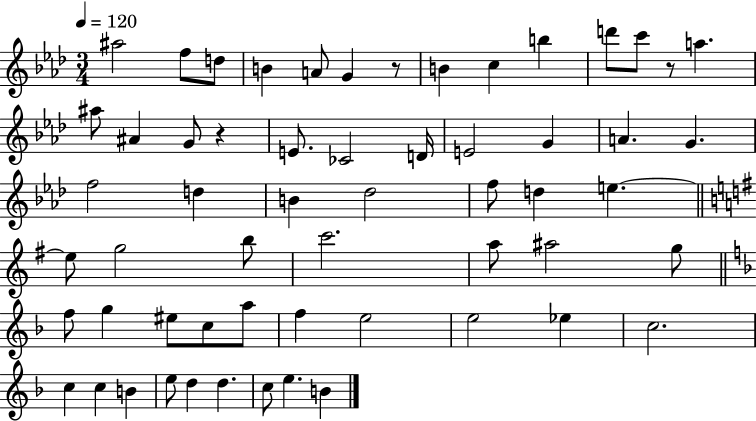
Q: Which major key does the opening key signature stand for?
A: Ab major